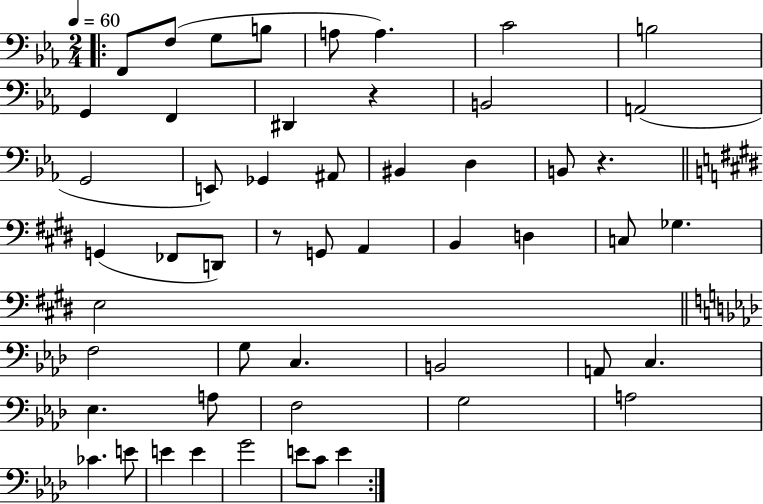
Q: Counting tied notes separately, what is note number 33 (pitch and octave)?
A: C3